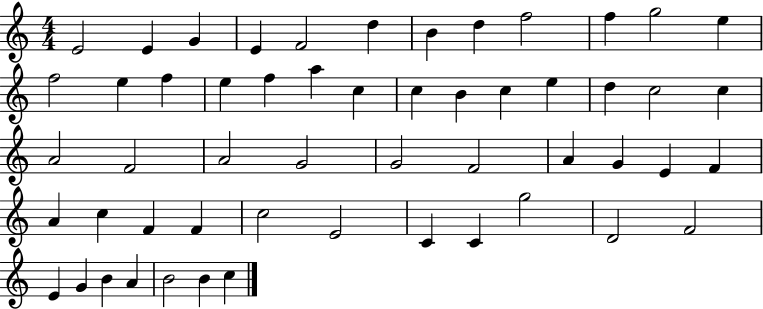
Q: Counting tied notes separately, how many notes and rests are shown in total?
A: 54